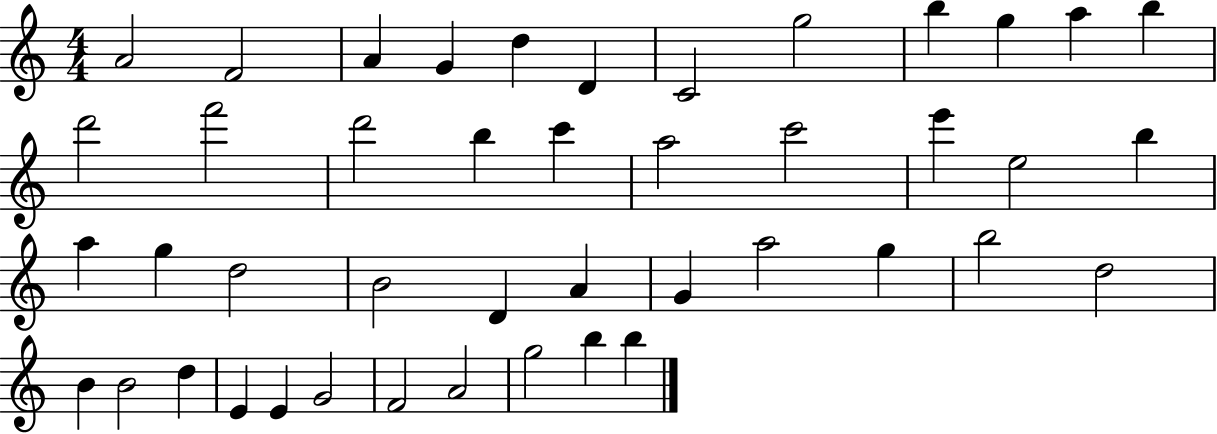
A4/h F4/h A4/q G4/q D5/q D4/q C4/h G5/h B5/q G5/q A5/q B5/q D6/h F6/h D6/h B5/q C6/q A5/h C6/h E6/q E5/h B5/q A5/q G5/q D5/h B4/h D4/q A4/q G4/q A5/h G5/q B5/h D5/h B4/q B4/h D5/q E4/q E4/q G4/h F4/h A4/h G5/h B5/q B5/q